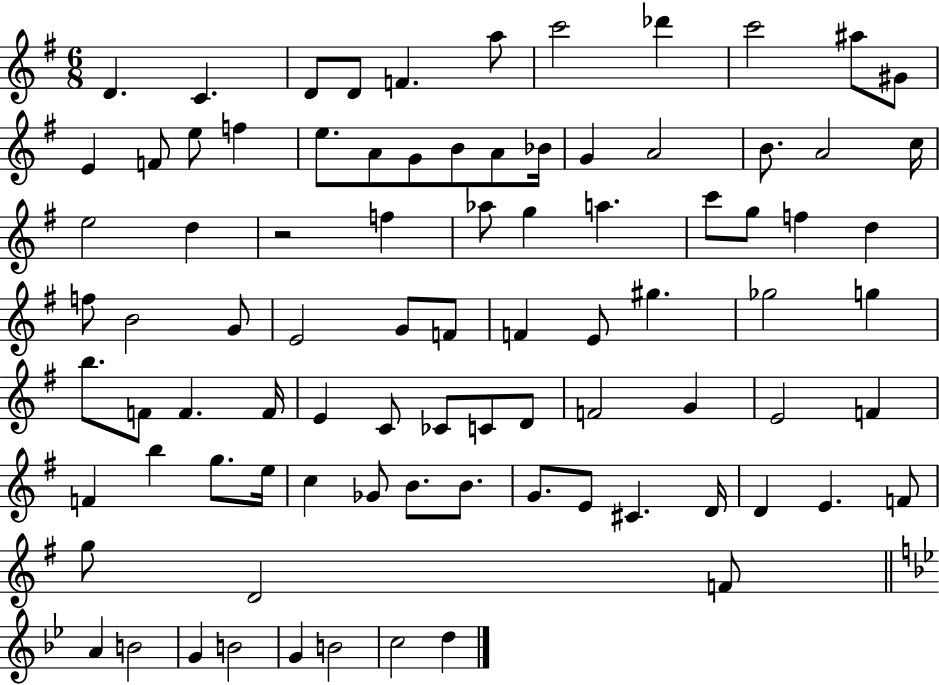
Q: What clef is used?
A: treble